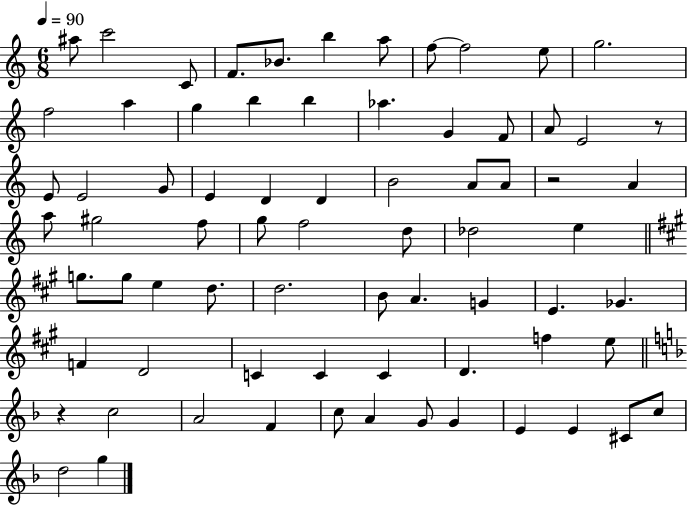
{
  \clef treble
  \numericTimeSignature
  \time 6/8
  \key c \major
  \tempo 4 = 90
  ais''8 c'''2 c'8 | f'8. bes'8. b''4 a''8 | f''8~ f''2 e''8 | g''2. | \break f''2 a''4 | g''4 b''4 b''4 | aes''4. g'4 f'8 | a'8 e'2 r8 | \break e'8 e'2 g'8 | e'4 d'4 d'4 | b'2 a'8 a'8 | r2 a'4 | \break a''8 gis''2 f''8 | g''8 f''2 d''8 | des''2 e''4 | \bar "||" \break \key a \major g''8. g''8 e''4 d''8. | d''2. | b'8 a'4. g'4 | e'4. ges'4. | \break f'4 d'2 | c'4 c'4 c'4 | d'4. f''4 e''8 | \bar "||" \break \key f \major r4 c''2 | a'2 f'4 | c''8 a'4 g'8 g'4 | e'4 e'4 cis'8 c''8 | \break d''2 g''4 | \bar "|."
}